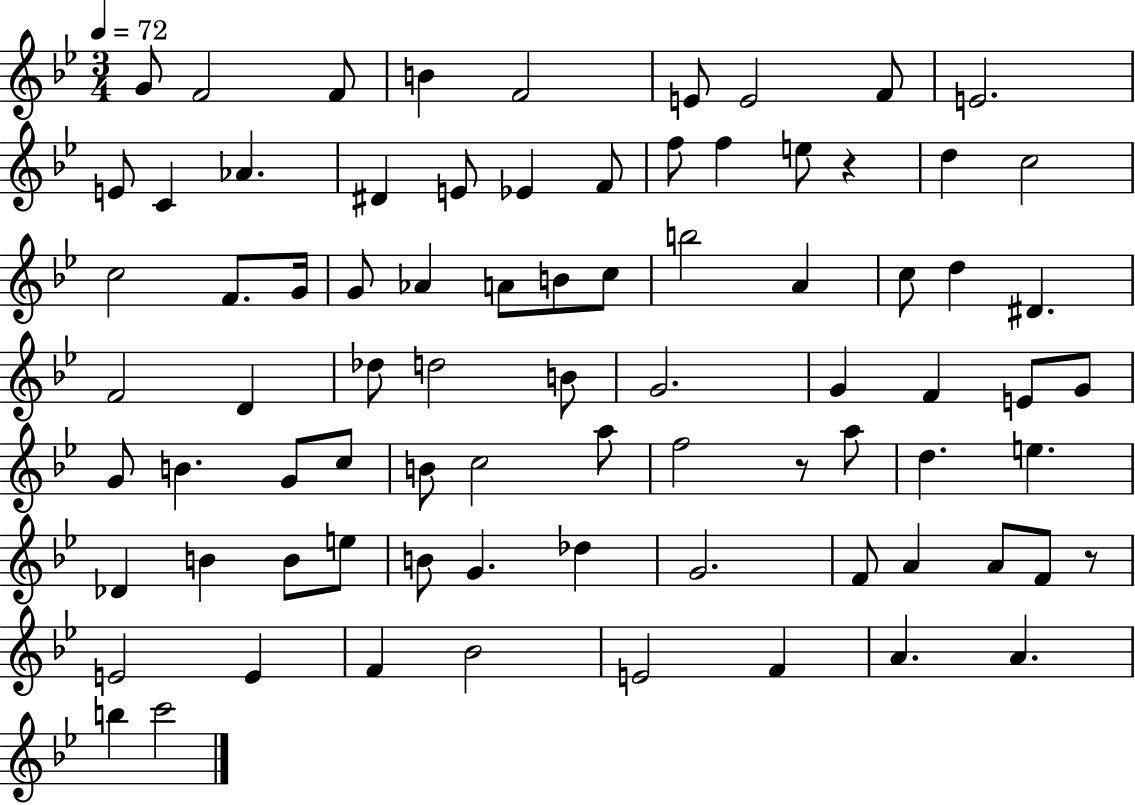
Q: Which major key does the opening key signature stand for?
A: Bb major